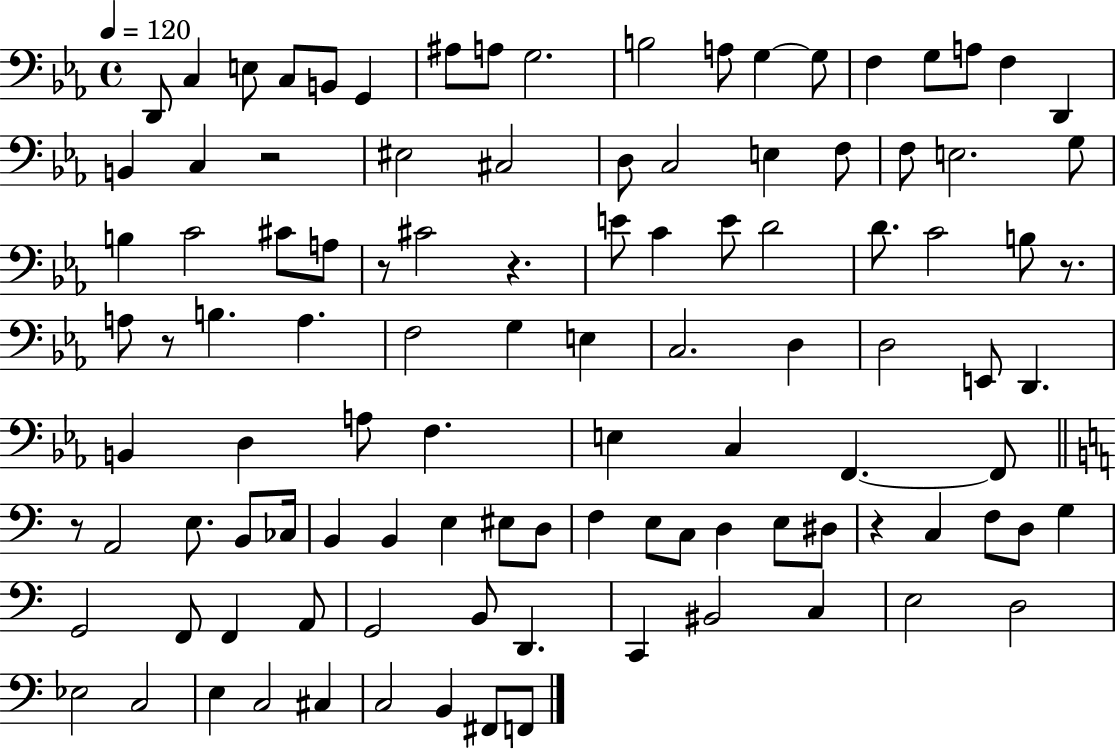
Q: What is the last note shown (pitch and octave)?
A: F2